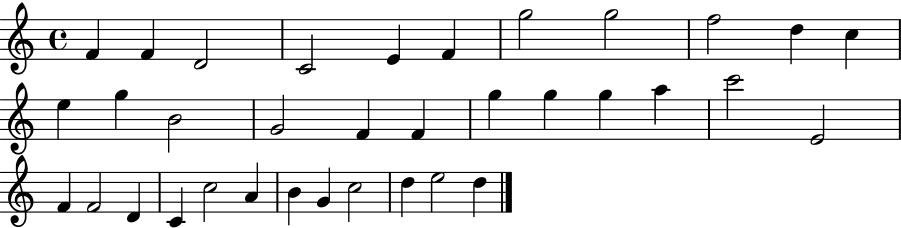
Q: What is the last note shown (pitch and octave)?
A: D5